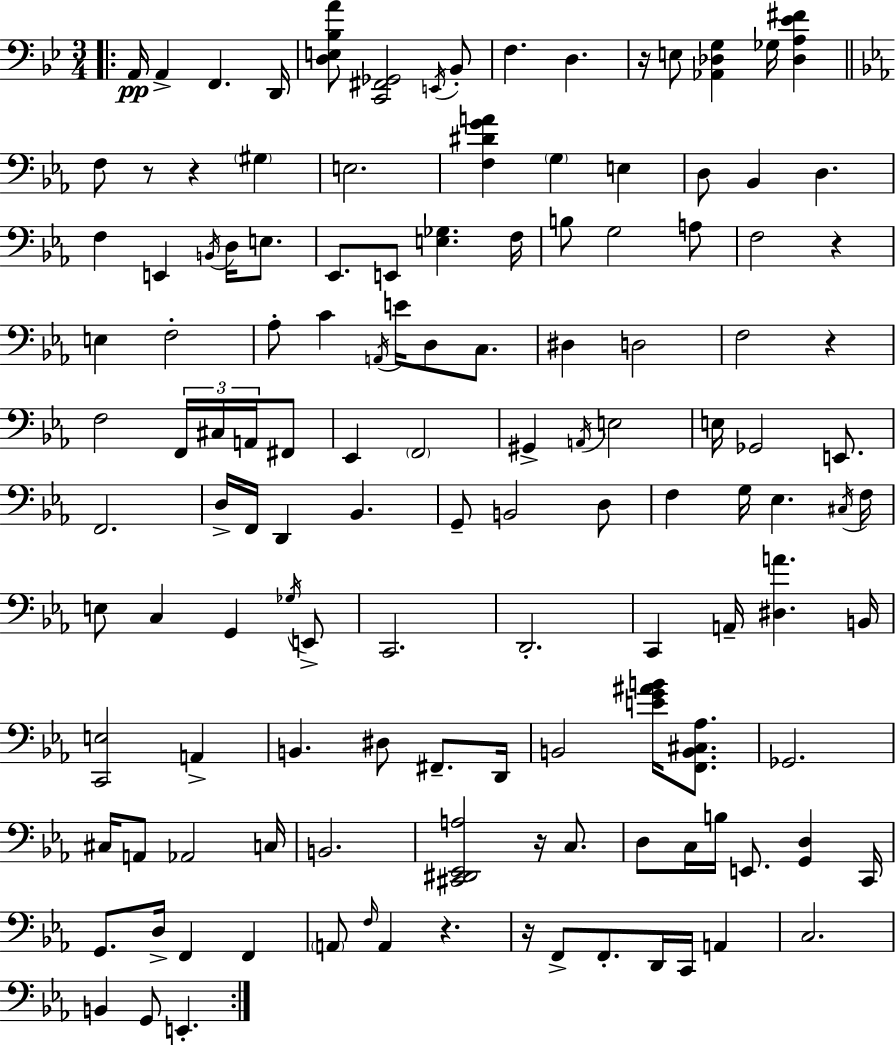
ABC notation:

X:1
T:
M:3/4
L:1/8
K:Bb clef=bass
|: !pp!A,,/2 !accent!A,,2 F,,3 D,,/2 | [D,=E,B,A] [C,,^F,,_G,,]4 {/=E,,/2} .B,, | F,3 D,3 | z/2 =E, [_A,,_D,G,]2 _G,/2 [_D,=A,_E^F]2 ||
K:Cm clef=bass
F, z z2 ^G,2 | =E,6 | [F,^DG=A]2 G,2 =E,2 | D, B,,2 D,3 |
F,2 =E,,2 {/=B,,/2} D,/2 =E,3/2 | E,,3/2 =E,, [=E,_G,]3 F,/2 | =B, G,4 =A, | F,4 z2 |
=E,2 .F,4 | .A, C2 {/=A,,/2} =E/2 D, C,3/2 | ^D,2 =D,4 | F,4 z2 |
F,4 (3F,,/2 ^C,/2 =A,,/2 ^F,, | E,,2 F,,4 | !accent!^G,,2 {/=A,,/2} =E,4 | =E,/2 _G,,4 =E,,3/2 |
F,,6 | !accent!D,/2 F,,/2 D,,2 B,,3 | !tenuto!G,, =B,,4 D, | F,2 G,/2 E,3 {/^C,/2} F,/2 |
=E, C,2 G,,2 {/_G,/2} !accent!=E,, | C,,6 | .D,,6 | C,,2 !tenuto!=A,,/2 [^D,=A]3 =B,,/2 |
[C,,=E,]4 !accent!=A,,2 | =B,,3 ^D, !tenuto!^F,,3/2 =D,,/2 | =B,,4 [=EG^A=B]/2 [F,,=B,,^C,_A,]3/2 | _G,,6 |
^C,/2 =A,, _A,,4 =C,/2 | =B,,6 | [^C,,^D,,E,,=A,]4 z/2 =C,3/2 | D, C,/2 =B,/2 =E,,3/2 [G,,D,]2 C,,/2 |
G,,3/2 !accent!D,/2 F,,2 F,,2 | =A,, {F,/2} =A,,2 z3 | z/2 !accent!F,, .F,,3/2 D,,/2 C,,/2 =A,,2 | C,6 |
=B,,2 G,, .=E,,3 :|